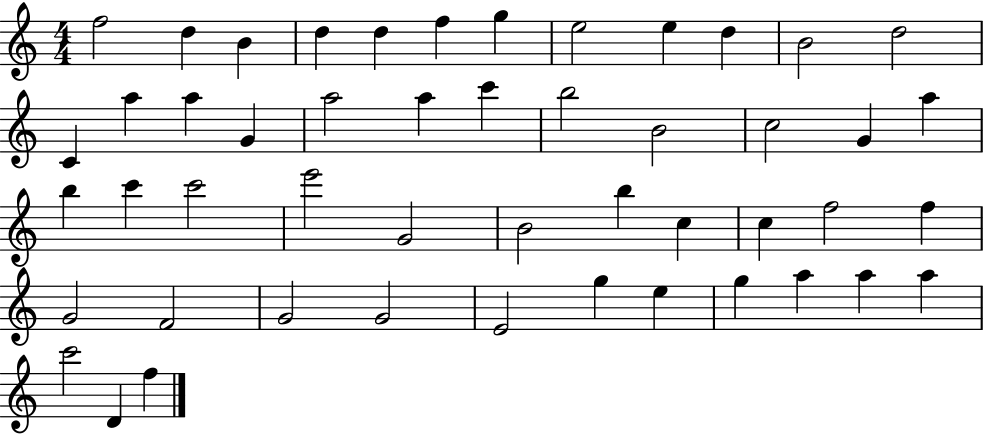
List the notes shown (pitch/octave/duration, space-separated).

F5/h D5/q B4/q D5/q D5/q F5/q G5/q E5/h E5/q D5/q B4/h D5/h C4/q A5/q A5/q G4/q A5/h A5/q C6/q B5/h B4/h C5/h G4/q A5/q B5/q C6/q C6/h E6/h G4/h B4/h B5/q C5/q C5/q F5/h F5/q G4/h F4/h G4/h G4/h E4/h G5/q E5/q G5/q A5/q A5/q A5/q C6/h D4/q F5/q